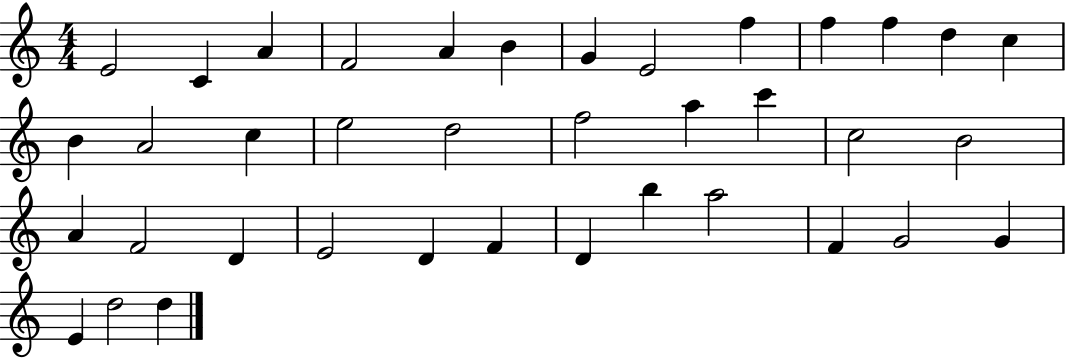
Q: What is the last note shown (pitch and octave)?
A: D5